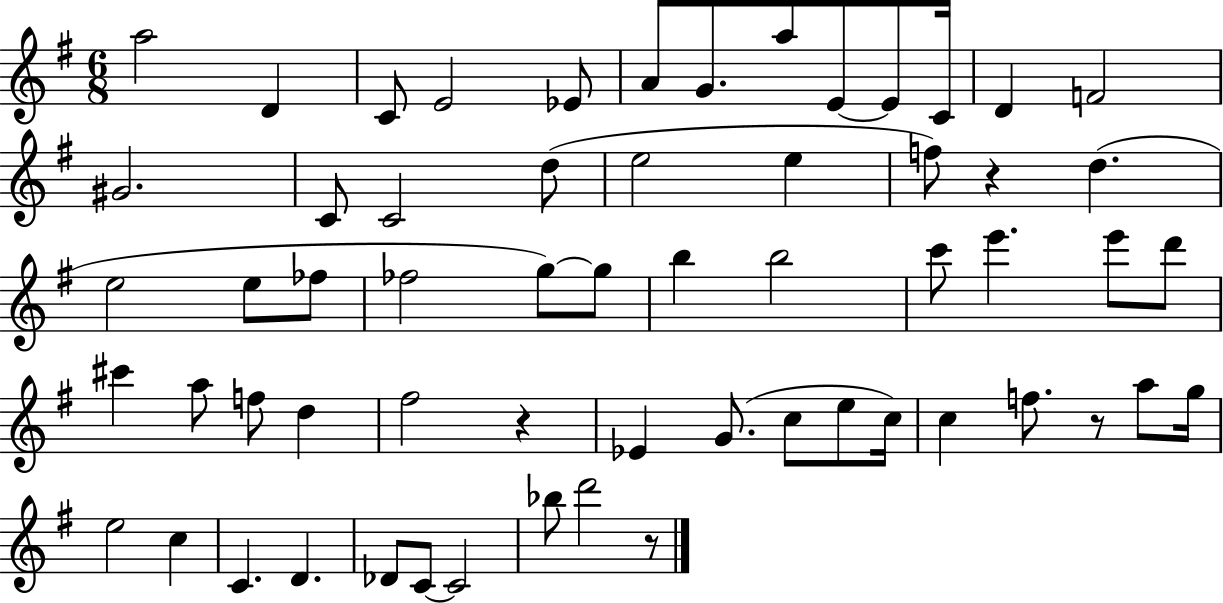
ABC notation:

X:1
T:
M:6/8
L:1/8
K:G
a4 D2 | C E4 _E | A G3/2 a E- E C/2 | D2 =F4 |
^G6 | C C4 (d | e4 e2 | =f) z2 (d3 |
e4 e _f | _f4 g-) g | b2 b4 | c' e'3 e' d' |
^c'2 a =f d2 | f4 z2 | _E2 (G3/2 c =e c/2) | c2 =f3/2 z a g/2 |
e4 c2 | C3 D3 | _D C- C4 | _b d'4 z |]